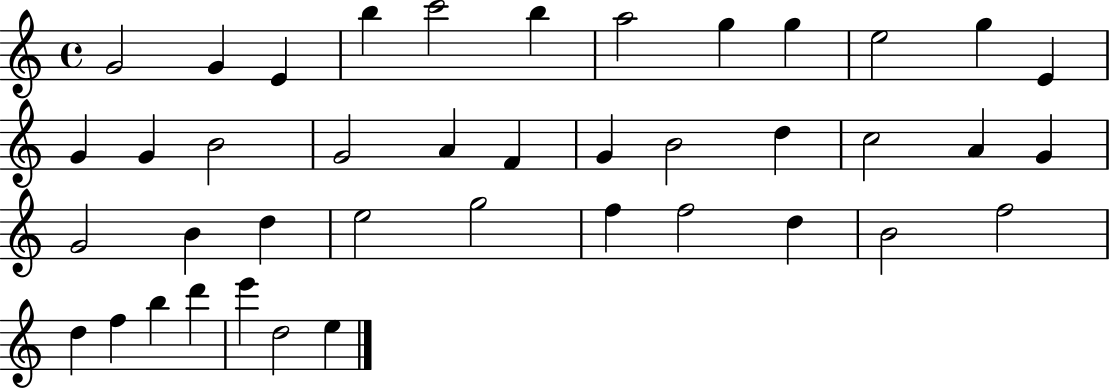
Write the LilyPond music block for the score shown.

{
  \clef treble
  \time 4/4
  \defaultTimeSignature
  \key c \major
  g'2 g'4 e'4 | b''4 c'''2 b''4 | a''2 g''4 g''4 | e''2 g''4 e'4 | \break g'4 g'4 b'2 | g'2 a'4 f'4 | g'4 b'2 d''4 | c''2 a'4 g'4 | \break g'2 b'4 d''4 | e''2 g''2 | f''4 f''2 d''4 | b'2 f''2 | \break d''4 f''4 b''4 d'''4 | e'''4 d''2 e''4 | \bar "|."
}